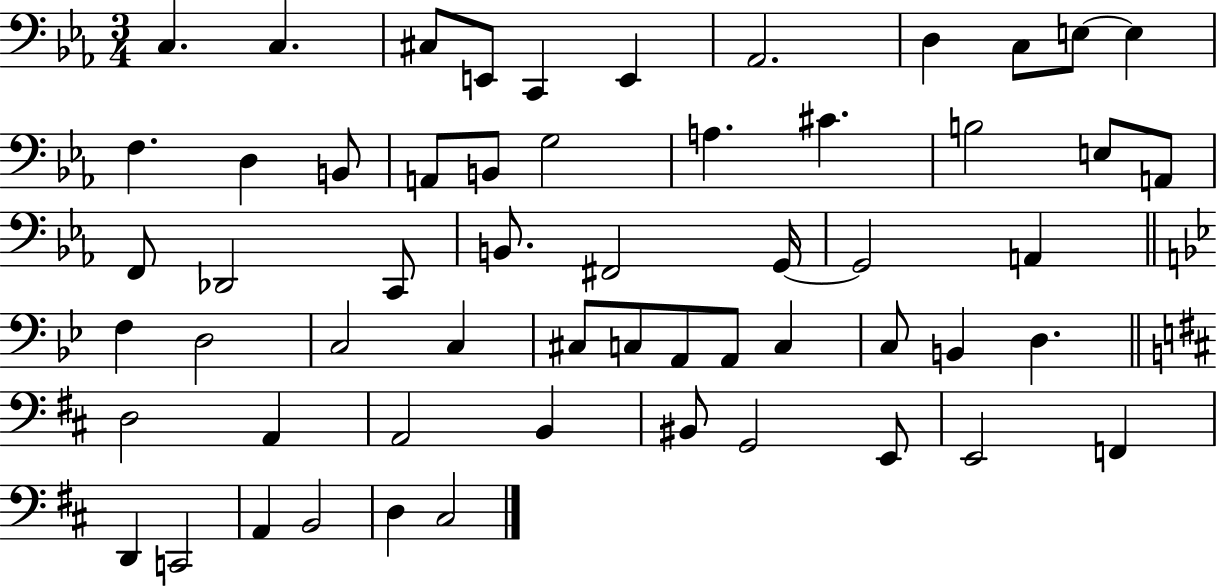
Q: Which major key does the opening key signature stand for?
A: Eb major